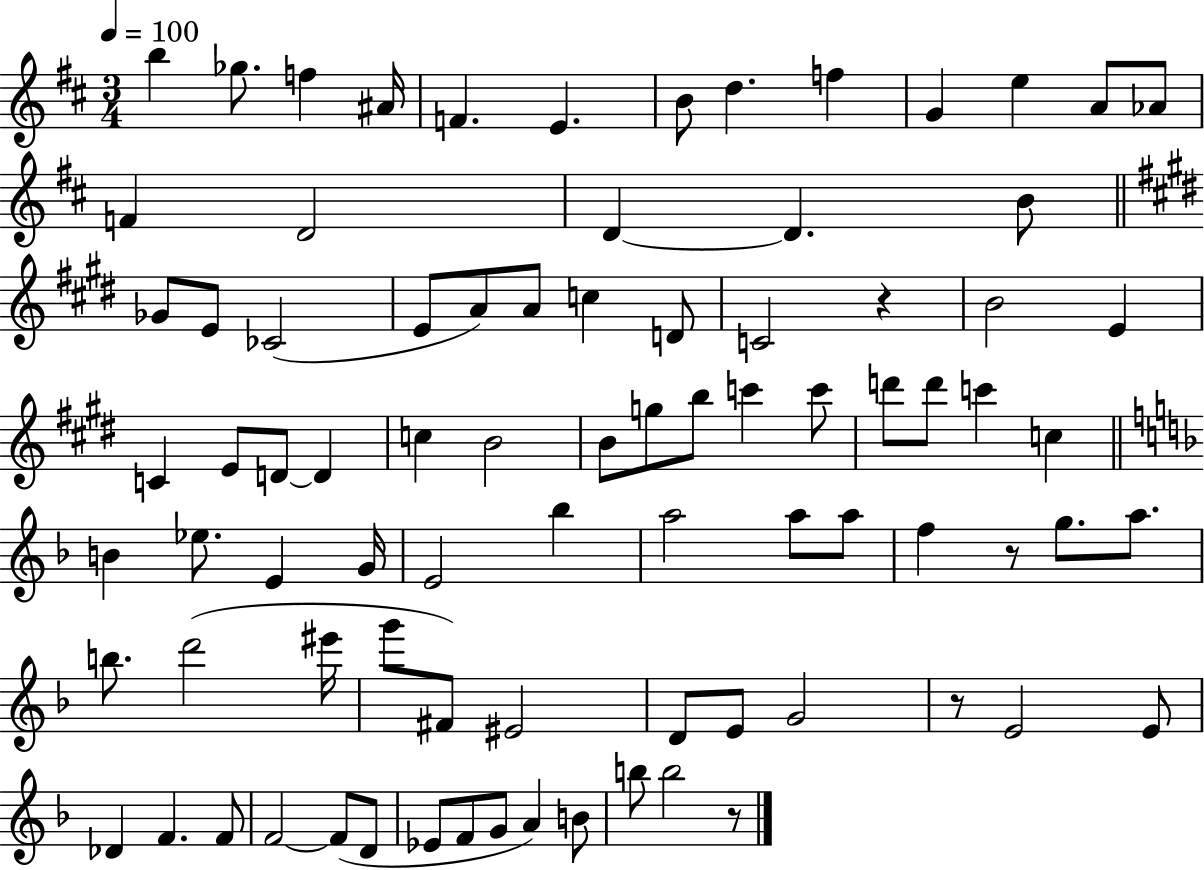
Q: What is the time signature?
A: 3/4